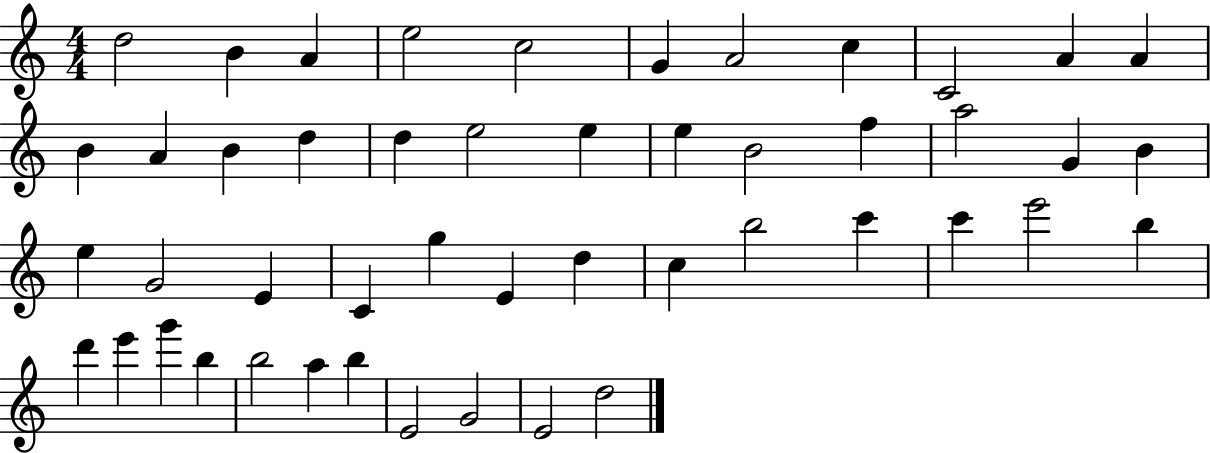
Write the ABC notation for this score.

X:1
T:
M:4/4
L:1/8
K:C
d4 B2 A2 | e4 c4 | G2 A4 c2 | C4 A2 A2 |
B2 A2 B2 d2 | d2 e4 e2 | e2 B4 f2 | a4 G2 B2 |
e2 G4 E2 | C2 g2 E2 d2 | c2 b4 c'2 | c'2 e'4 b2 |
d'2 e'2 g'2 b2 | b4 a2 b2 | E4 G4 | E4 d4 |]